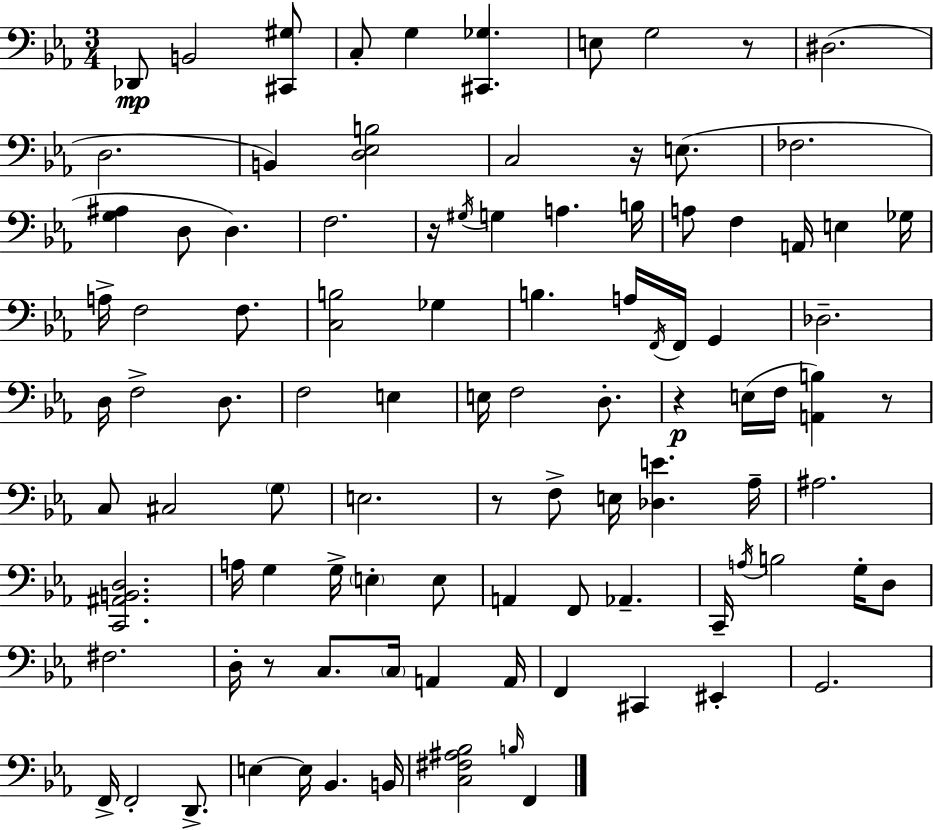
X:1
T:
M:3/4
L:1/8
K:Cm clef=bass
!mp!_D,, =B,,4 [^C,,^G,] | .C, G,2 [^C,,_G,]3 | =E, G,4 z | (^D,6 |
D,6 | =B,,2) [D,E,=B,]4 | C,4 z/2 (=E,3/2 | _F,6 |
[G,^A,]2 D, D,3) | F,6 | z/2 {/^G,/2} =G,2 =A,3 =B,/2 | =A, F,2 =A,,/2 =E,2 _G,/2 |
!accent!=A,/2 F,4 F,3/2 | [C,=B,]4 _G,2 | =B,3 =A,/2 {/F,,/2} F,,/2 G,,2 | !tenuto!_D,6 |
D,/2 !accent!F,4 D,3/2 | F,4 =E,2 | =E,/2 F,4 .D,3/2 | !p!z2 (=E,/2 F,/2 [=A,,=B,]2) z |
C, ^C,4 G, | =E,6 | z !accent!F, =E,/2 [_D,=E]3 !tenuto!A,/2 | ^A,6 |
[C,,^A,,=B,,D,]6 | =A,/2 G,2 !accent!G,/2 .=E,2 =E, | =A,,2 F,, !tenuto!_A,,3 | !tenuto!C,,/2 {/=A,/2} =B,4 .G,/2 D, |
^F,6 | .D,/2 z C,3/2 C,/2 =A,,2 =A,,/2 | F,,2 ^C,,2 .^E,,2 | G,,6 |
!accent!F,,/2 .F,,4 !accent!D,,3/2 | =E,2- =E,/2 B,,3 =B,,/2 | [C,^F,^A,B,]4 {=B,/2} =F,,2 |]